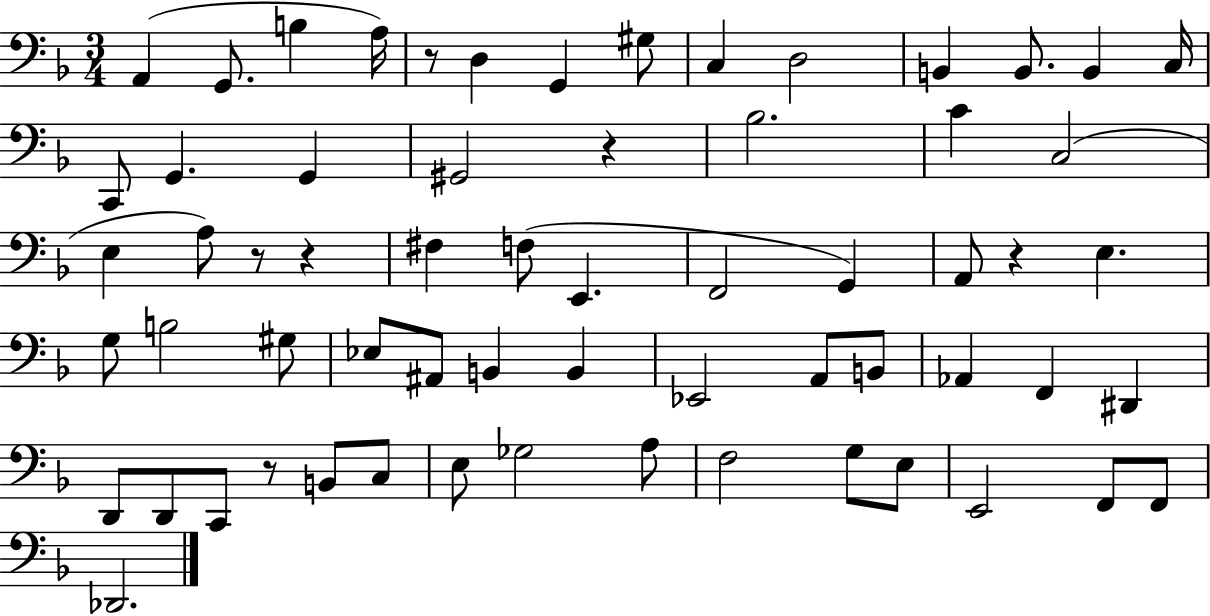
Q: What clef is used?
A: bass